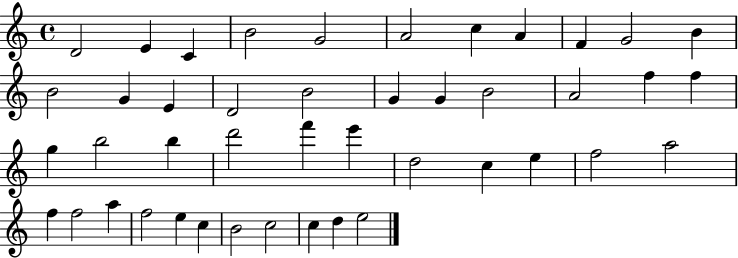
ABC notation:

X:1
T:
M:C
L:1/8
K:C
D4 E2 C2 | B4 G4 | A4 c2 A2 | F2 G4 B2 |
B4 G2 E2 | D4 B4 | G2 G2 B4 | A4 f2 f2 |
g2 b4 b2 | d'4 f'2 e'2 | d4 c2 e2 | f4 a4 |
f2 f4 a2 | f4 e2 c2 | B4 c4 | c2 d2 e4 |]